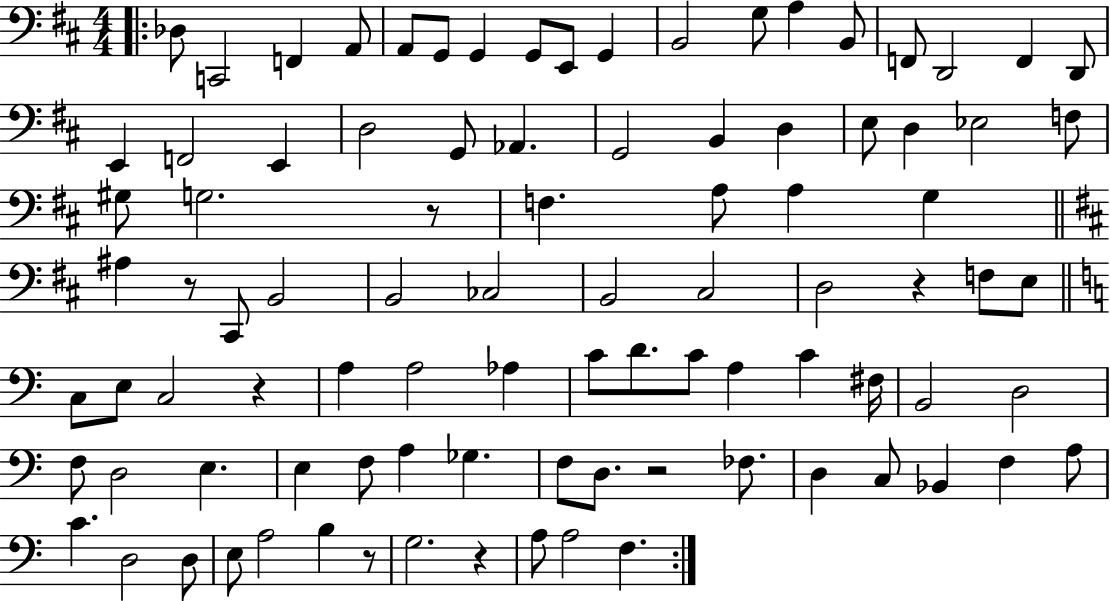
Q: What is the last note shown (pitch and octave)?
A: F3